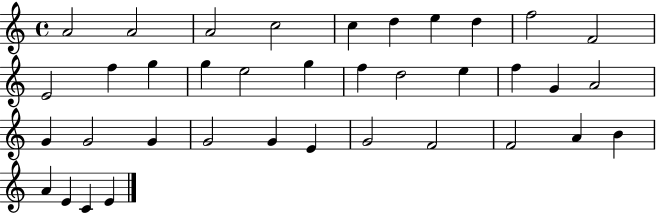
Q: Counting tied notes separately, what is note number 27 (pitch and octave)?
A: G4